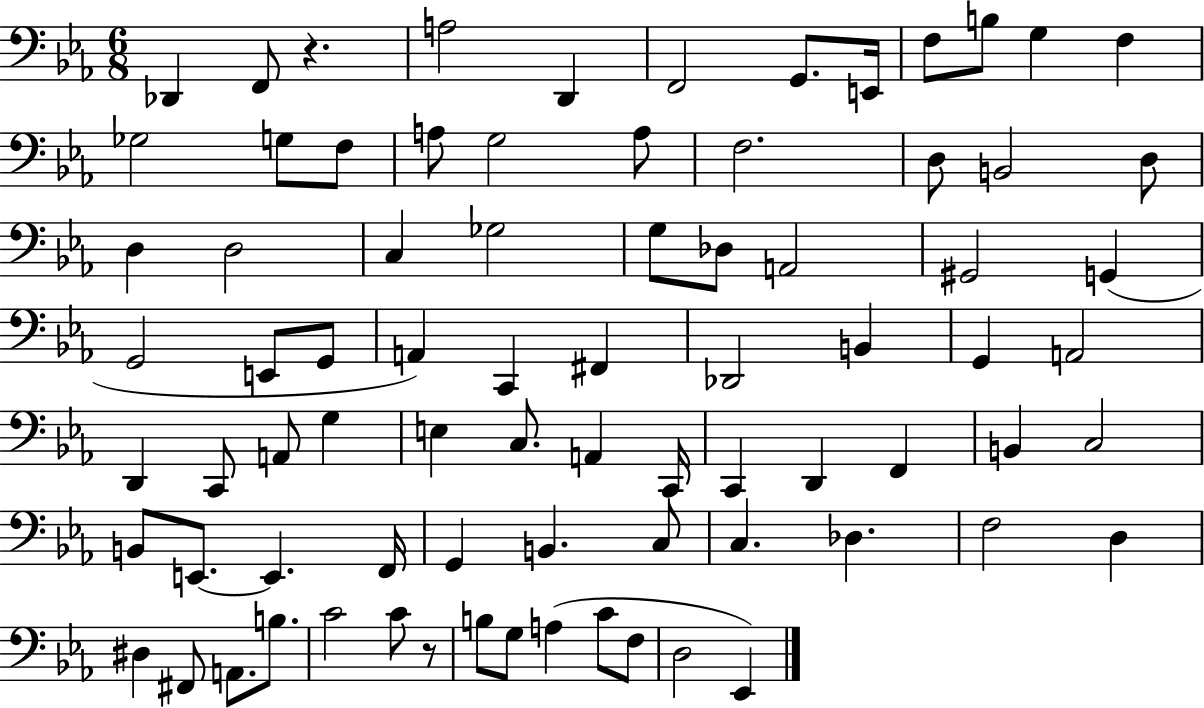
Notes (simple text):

Db2/q F2/e R/q. A3/h D2/q F2/h G2/e. E2/s F3/e B3/e G3/q F3/q Gb3/h G3/e F3/e A3/e G3/h A3/e F3/h. D3/e B2/h D3/e D3/q D3/h C3/q Gb3/h G3/e Db3/e A2/h G#2/h G2/q G2/h E2/e G2/e A2/q C2/q F#2/q Db2/h B2/q G2/q A2/h D2/q C2/e A2/e G3/q E3/q C3/e. A2/q C2/s C2/q D2/q F2/q B2/q C3/h B2/e E2/e. E2/q. F2/s G2/q B2/q. C3/e C3/q. Db3/q. F3/h D3/q D#3/q F#2/e A2/e. B3/e. C4/h C4/e R/e B3/e G3/e A3/q C4/e F3/e D3/h Eb2/q